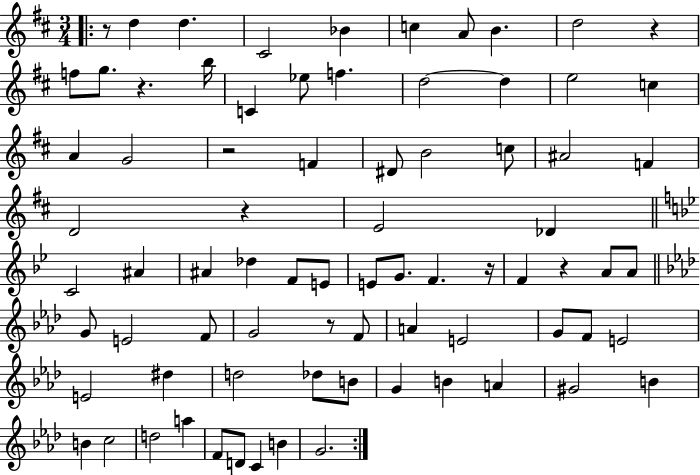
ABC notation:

X:1
T:
M:3/4
L:1/8
K:D
|: z d2 d3 | C4 _B2 | =c2 A B3 | d4 z2 |
=f g3/2 z3 b/2 | =C2 _e =f3 | d4- d2 | e4 =c2 |
A2 G4 | z4 =F2 | ^D B4 =c | ^A4 =F2 |
D4 z2 | E4 _D2 ||
K:Gm
C4 ^A2 | ^A2 _d2 F =E | =E G3/2 F3 z/2 | F2 z2 A A ||
K:Ab
G =E4 F | G4 z F | =A2 =E4 | G F =E4 |
=E4 ^d2 | =d4 _d =B | G2 =B2 =A2 | ^G4 =B2 |
=B2 c4 | =d4 =a2 | F =D C2 =B2 | G6 :|